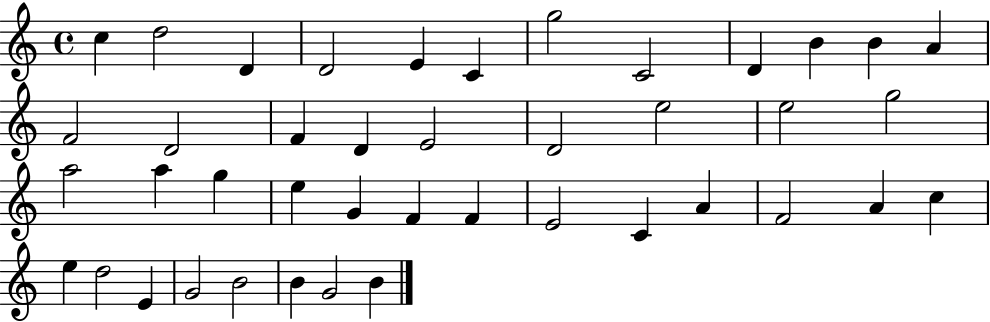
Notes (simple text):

C5/q D5/h D4/q D4/h E4/q C4/q G5/h C4/h D4/q B4/q B4/q A4/q F4/h D4/h F4/q D4/q E4/h D4/h E5/h E5/h G5/h A5/h A5/q G5/q E5/q G4/q F4/q F4/q E4/h C4/q A4/q F4/h A4/q C5/q E5/q D5/h E4/q G4/h B4/h B4/q G4/h B4/q